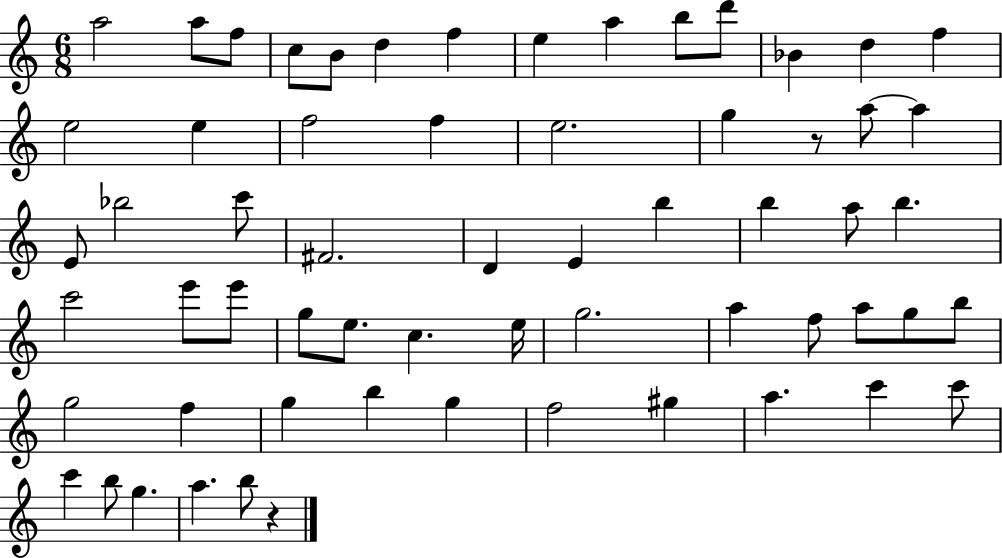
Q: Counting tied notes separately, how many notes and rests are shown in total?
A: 62